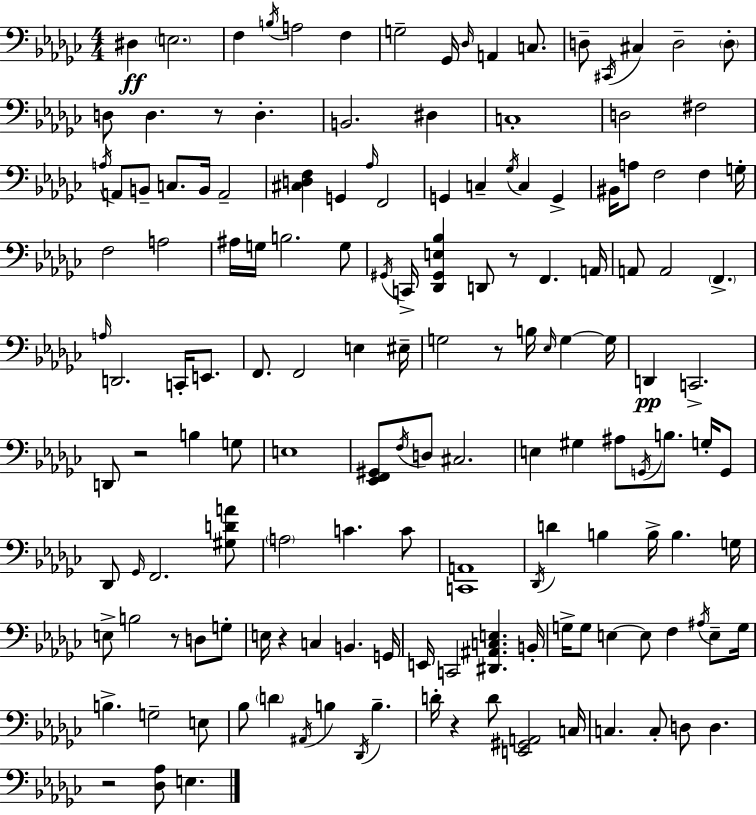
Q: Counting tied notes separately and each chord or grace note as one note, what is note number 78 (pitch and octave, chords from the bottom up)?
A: E3